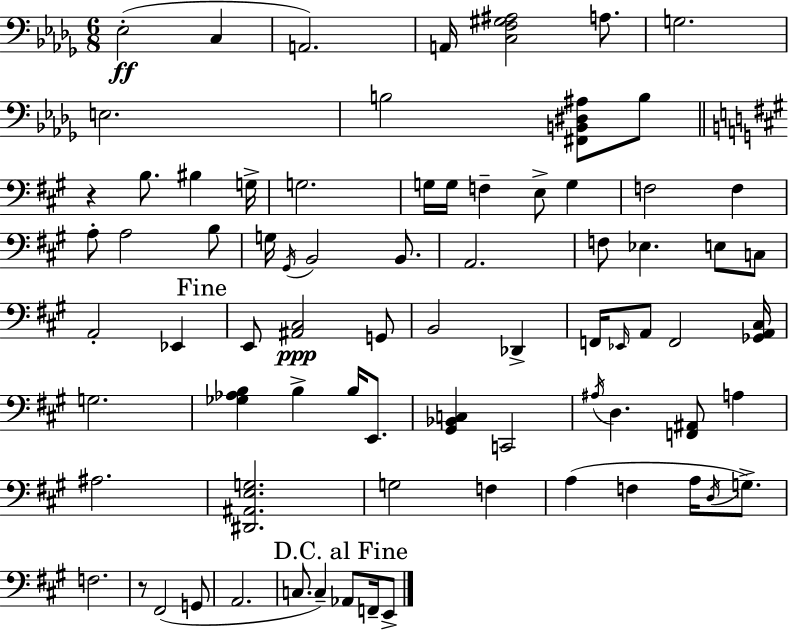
X:1
T:
M:6/8
L:1/8
K:Bbm clef=bass
(!ff!.E,4 C,2 | =A,,6) | =A,,/2 [C,F,^G,^A,]4 =A,3/2 | =G,6 |
=E,6 | =B,4 [^F,,=B,,^D,^A,] =B, ||
K:A clef=bass
z2 B,3/2 ^B,2 !accent!=G,/2 | =G,6 | =G,/2 =G,/2 !tenuto!=F,2 !accent!E, =G,2 | =F,4 =F,2 |
.A, A,4 B, | =G,/2 {/^G,,/2} B,,4 B,,3/2 | A,,6 | =F, _E,3 =E, =C, |
.A,,4 _E,,2 "^Fine"| E,, !ppp![^A,,C,]4 =G,, | B,,4 !accent!_D,,2 | =F,,/2 {_E,,/2} A,, =F,,4 [_G,,A,,C,]/2 |
=G,6 | [_G,_A,B,]2 !accent!B,2 B,/2 E,,3/2 | [G,,_B,,=C,]2 =C,,4 | {/^A,/2} D,3 [=F,,^A,,] =A,2 |
^A,6 | [^D,,^A,,E,=G,]6 | =G,4 =F,2 | (A,2 =F,2 A,/2 {/D,/2} !accent!=G,3/2) |
=F,6 | z (F,,4 =G,, | A,,6 | =C,3/2 !tenuto!=C,2) _A,, !tenuto!=F,,/2 !accent!E,, "^D.C. al Fine"|]